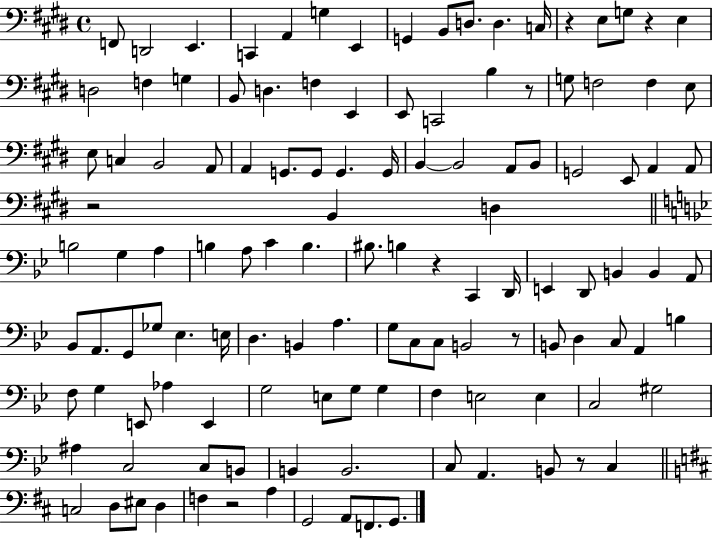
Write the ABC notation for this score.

X:1
T:
M:C
L:1/8
K:E clef=bass
=F,, =D,,4 E,,3 | =C,,2 A,,2 =G,2 E,,2 | =G,,2 B,, =D,3/2 =D,3 =C,/2 | z2 E, =G, z2 E,2 |
=D,4 =F,2 =G,2 | B,, =D,3 =F,2 E,,2 | E,, =C,,4 B,2 z | =G, =F,4 =F,2 E, |
E, =C,2 B,,4 A,, | A,,2 =G,,3/2 =G,, =G,,3 =G,,/2 | B,,2- B,,4 A,, B,, | =G,,4 E,, A,,2 A,, |
z4 B,,2 =D,2 ||
K:Bb clef=bass
=B,4 G,2 A,2 | =B,2 A, C2 =B,3 | ^B,3/2 =B,2 z2 C,,2 D,,/2 | =E,,2 D,, =B,,2 =B,,2 A,, |
B,, A,,3/2 G,, _G, E,3 =E,/2 | D,3 =B,,2 A,3 | G, C, C, =B,,4 z | =B,, D,2 C, A,,2 =B,2 |
F, G,2 =E,, _A,2 =E,,2 | G,4 =E, G, G,2 | F,2 =E,4 =E,2 | C,4 ^G,4 |
^A,2 C,4 C, =B,, | =B,,2 =B,,6 | C, A,,3 =B,, z C,2 ||
K:Bm clef=bass
=C,4 D, ^E, D,2 | =F,2 z4 A,2 | G,,4 A,, =F,,3/2 G,,3/2 |]